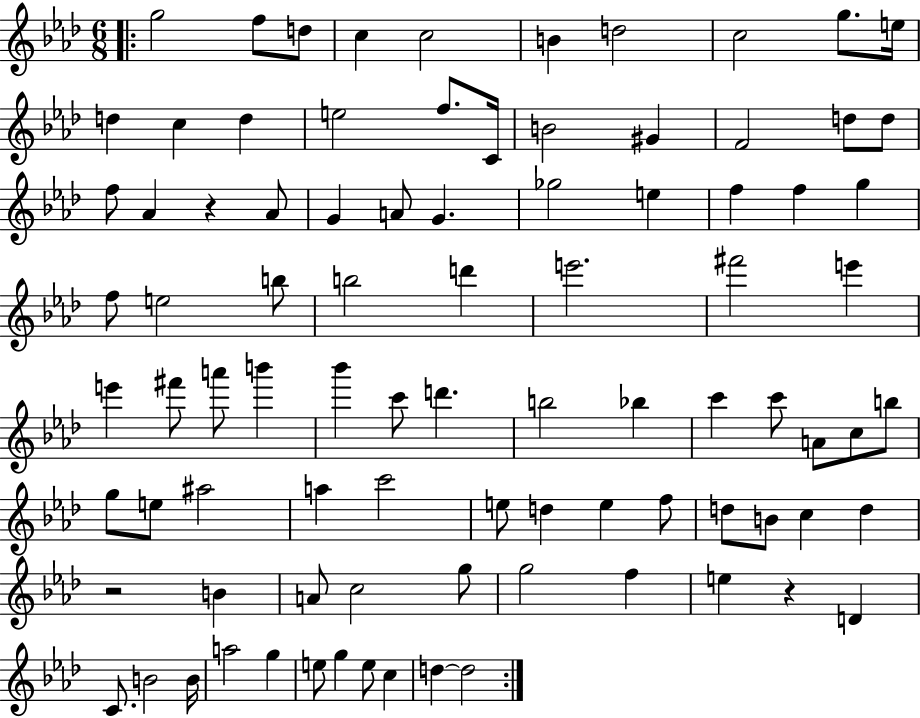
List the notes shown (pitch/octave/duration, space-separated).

G5/h F5/e D5/e C5/q C5/h B4/q D5/h C5/h G5/e. E5/s D5/q C5/q D5/q E5/h F5/e. C4/s B4/h G#4/q F4/h D5/e D5/e F5/e Ab4/q R/q Ab4/e G4/q A4/e G4/q. Gb5/h E5/q F5/q F5/q G5/q F5/e E5/h B5/e B5/h D6/q E6/h. F#6/h E6/q E6/q F#6/e A6/e B6/q Bb6/q C6/e D6/q. B5/h Bb5/q C6/q C6/e A4/e C5/e B5/e G5/e E5/e A#5/h A5/q C6/h E5/e D5/q E5/q F5/e D5/e B4/e C5/q D5/q R/h B4/q A4/e C5/h G5/e G5/h F5/q E5/q R/q D4/q C4/e. B4/h B4/s A5/h G5/q E5/e G5/q E5/e C5/q D5/q D5/h